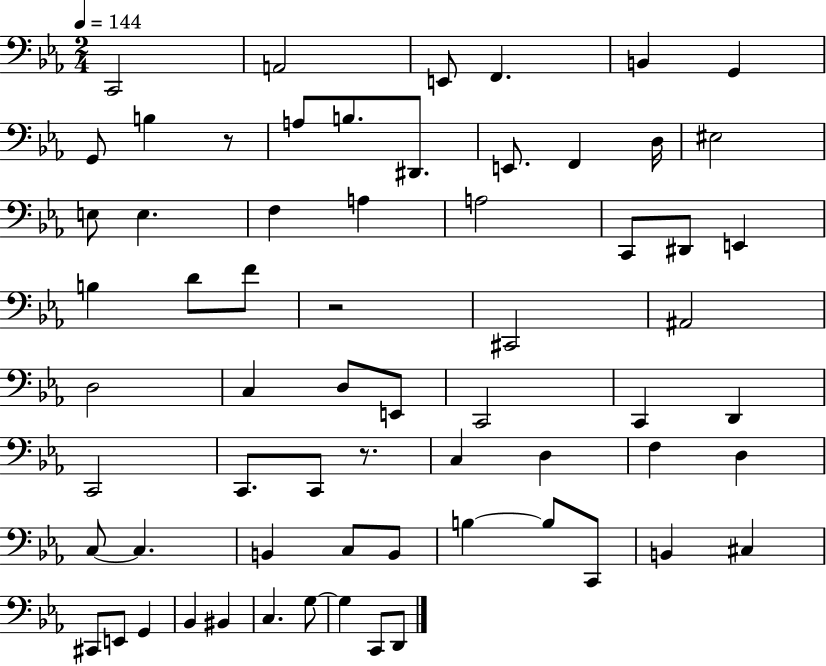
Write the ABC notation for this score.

X:1
T:
M:2/4
L:1/8
Q:1/4=144
K:Eb clef=bass
C,,4 | =A,,4 | =E,, F,,3 | =B,,2 G,,2 |
G,, =B,2 z | =A, =B,3/2 ^D,,3/2 | =E,,3/2 F,,2 D,/2 | ^E,4 |
=E, =E,3 | F,2 =A,2 | =A,4 | C,, ^D,, =E,,2 |
=B,2 D F | z4 | ^C,,4 | ^A,,4 |
D,4 | C,2 D, =E,, | C,,4 | C,,2 D,,2 |
C,,4 | C,,3/2 C,, z3/2 | C,2 D,2 | F,2 D,2 |
C,- C,3 | =B,,2 C, =B,, | =B,2- =B, C,, | =B,,2 ^C,2 |
^C,, =E,, G,,2 | B,,2 ^B,,2 | C,3 G,- | G,2 C,, D,, |]